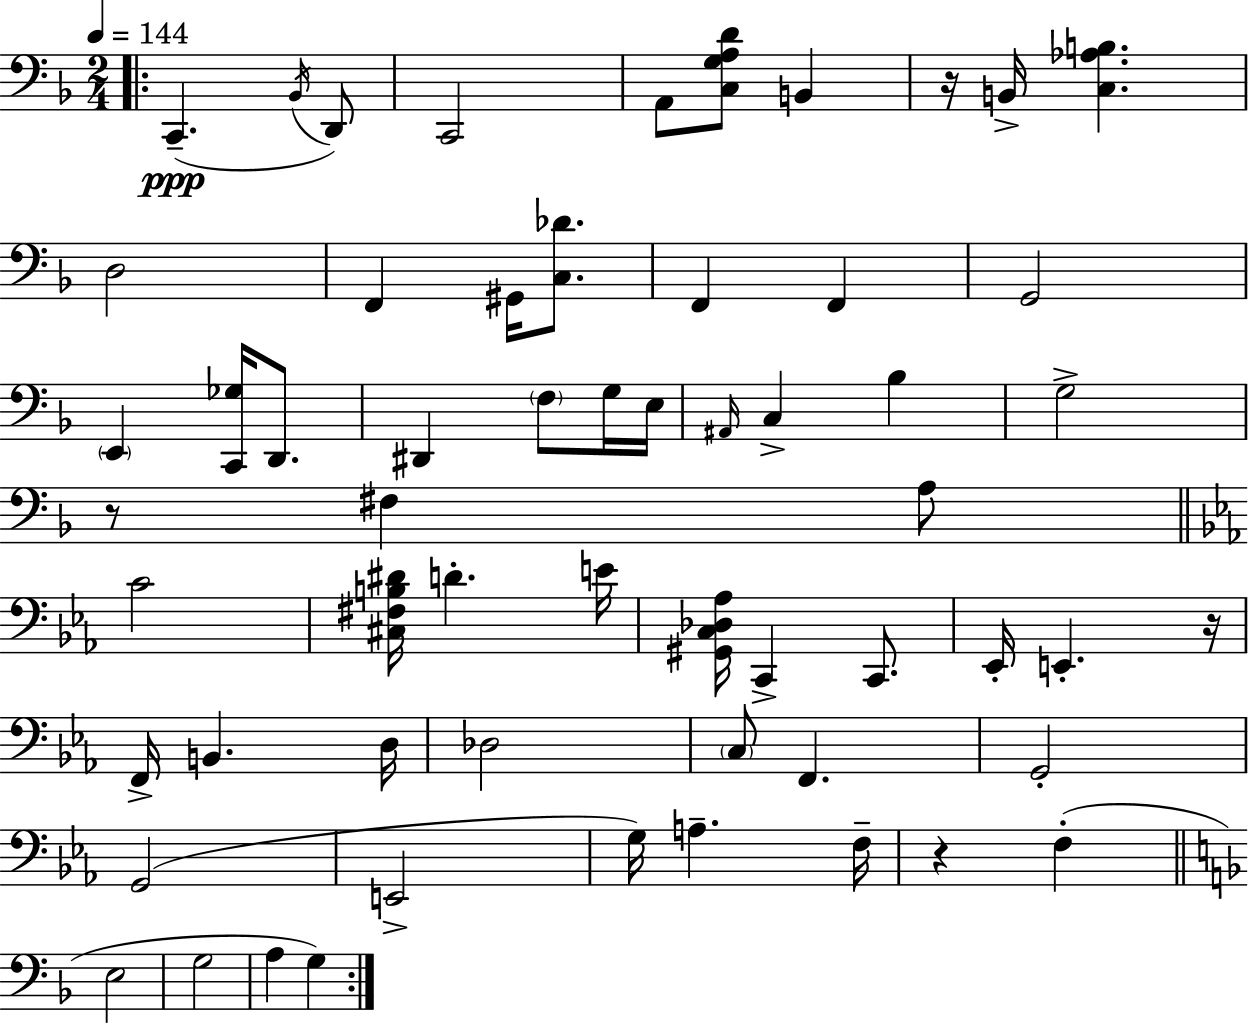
{
  \clef bass
  \numericTimeSignature
  \time 2/4
  \key f \major
  \tempo 4 = 144
  \repeat volta 2 { \bar ".|:" c,4.--(\ppp \acciaccatura { bes,16 } d,8) | c,2 | a,8 <c g a d'>8 b,4 | r16 b,16-> <c aes b>4. | \break d2 | f,4 gis,16 <c des'>8. | f,4 f,4 | g,2 | \break \parenthesize e,4 <c, ges>16 d,8. | dis,4 \parenthesize f8 g16 e16 | \grace { ais,16 } c4-> bes4 | g2-> | \break r8 fis4 a8 | \bar "||" \break \key ees \major c'2 | <cis fis b dis'>16 d'4.-. e'16 | <gis, c des aes>16 c,4-> c,8. | ees,16-. e,4.-. r16 | \break f,16-> b,4. d16 | des2 | \parenthesize c8 f,4. | g,2-. | \break g,2( | e,2-> | g16) a4.-- f16-- | r4 f4-.( | \break \bar "||" \break \key f \major e2 | g2 | a4 g4) | }
}